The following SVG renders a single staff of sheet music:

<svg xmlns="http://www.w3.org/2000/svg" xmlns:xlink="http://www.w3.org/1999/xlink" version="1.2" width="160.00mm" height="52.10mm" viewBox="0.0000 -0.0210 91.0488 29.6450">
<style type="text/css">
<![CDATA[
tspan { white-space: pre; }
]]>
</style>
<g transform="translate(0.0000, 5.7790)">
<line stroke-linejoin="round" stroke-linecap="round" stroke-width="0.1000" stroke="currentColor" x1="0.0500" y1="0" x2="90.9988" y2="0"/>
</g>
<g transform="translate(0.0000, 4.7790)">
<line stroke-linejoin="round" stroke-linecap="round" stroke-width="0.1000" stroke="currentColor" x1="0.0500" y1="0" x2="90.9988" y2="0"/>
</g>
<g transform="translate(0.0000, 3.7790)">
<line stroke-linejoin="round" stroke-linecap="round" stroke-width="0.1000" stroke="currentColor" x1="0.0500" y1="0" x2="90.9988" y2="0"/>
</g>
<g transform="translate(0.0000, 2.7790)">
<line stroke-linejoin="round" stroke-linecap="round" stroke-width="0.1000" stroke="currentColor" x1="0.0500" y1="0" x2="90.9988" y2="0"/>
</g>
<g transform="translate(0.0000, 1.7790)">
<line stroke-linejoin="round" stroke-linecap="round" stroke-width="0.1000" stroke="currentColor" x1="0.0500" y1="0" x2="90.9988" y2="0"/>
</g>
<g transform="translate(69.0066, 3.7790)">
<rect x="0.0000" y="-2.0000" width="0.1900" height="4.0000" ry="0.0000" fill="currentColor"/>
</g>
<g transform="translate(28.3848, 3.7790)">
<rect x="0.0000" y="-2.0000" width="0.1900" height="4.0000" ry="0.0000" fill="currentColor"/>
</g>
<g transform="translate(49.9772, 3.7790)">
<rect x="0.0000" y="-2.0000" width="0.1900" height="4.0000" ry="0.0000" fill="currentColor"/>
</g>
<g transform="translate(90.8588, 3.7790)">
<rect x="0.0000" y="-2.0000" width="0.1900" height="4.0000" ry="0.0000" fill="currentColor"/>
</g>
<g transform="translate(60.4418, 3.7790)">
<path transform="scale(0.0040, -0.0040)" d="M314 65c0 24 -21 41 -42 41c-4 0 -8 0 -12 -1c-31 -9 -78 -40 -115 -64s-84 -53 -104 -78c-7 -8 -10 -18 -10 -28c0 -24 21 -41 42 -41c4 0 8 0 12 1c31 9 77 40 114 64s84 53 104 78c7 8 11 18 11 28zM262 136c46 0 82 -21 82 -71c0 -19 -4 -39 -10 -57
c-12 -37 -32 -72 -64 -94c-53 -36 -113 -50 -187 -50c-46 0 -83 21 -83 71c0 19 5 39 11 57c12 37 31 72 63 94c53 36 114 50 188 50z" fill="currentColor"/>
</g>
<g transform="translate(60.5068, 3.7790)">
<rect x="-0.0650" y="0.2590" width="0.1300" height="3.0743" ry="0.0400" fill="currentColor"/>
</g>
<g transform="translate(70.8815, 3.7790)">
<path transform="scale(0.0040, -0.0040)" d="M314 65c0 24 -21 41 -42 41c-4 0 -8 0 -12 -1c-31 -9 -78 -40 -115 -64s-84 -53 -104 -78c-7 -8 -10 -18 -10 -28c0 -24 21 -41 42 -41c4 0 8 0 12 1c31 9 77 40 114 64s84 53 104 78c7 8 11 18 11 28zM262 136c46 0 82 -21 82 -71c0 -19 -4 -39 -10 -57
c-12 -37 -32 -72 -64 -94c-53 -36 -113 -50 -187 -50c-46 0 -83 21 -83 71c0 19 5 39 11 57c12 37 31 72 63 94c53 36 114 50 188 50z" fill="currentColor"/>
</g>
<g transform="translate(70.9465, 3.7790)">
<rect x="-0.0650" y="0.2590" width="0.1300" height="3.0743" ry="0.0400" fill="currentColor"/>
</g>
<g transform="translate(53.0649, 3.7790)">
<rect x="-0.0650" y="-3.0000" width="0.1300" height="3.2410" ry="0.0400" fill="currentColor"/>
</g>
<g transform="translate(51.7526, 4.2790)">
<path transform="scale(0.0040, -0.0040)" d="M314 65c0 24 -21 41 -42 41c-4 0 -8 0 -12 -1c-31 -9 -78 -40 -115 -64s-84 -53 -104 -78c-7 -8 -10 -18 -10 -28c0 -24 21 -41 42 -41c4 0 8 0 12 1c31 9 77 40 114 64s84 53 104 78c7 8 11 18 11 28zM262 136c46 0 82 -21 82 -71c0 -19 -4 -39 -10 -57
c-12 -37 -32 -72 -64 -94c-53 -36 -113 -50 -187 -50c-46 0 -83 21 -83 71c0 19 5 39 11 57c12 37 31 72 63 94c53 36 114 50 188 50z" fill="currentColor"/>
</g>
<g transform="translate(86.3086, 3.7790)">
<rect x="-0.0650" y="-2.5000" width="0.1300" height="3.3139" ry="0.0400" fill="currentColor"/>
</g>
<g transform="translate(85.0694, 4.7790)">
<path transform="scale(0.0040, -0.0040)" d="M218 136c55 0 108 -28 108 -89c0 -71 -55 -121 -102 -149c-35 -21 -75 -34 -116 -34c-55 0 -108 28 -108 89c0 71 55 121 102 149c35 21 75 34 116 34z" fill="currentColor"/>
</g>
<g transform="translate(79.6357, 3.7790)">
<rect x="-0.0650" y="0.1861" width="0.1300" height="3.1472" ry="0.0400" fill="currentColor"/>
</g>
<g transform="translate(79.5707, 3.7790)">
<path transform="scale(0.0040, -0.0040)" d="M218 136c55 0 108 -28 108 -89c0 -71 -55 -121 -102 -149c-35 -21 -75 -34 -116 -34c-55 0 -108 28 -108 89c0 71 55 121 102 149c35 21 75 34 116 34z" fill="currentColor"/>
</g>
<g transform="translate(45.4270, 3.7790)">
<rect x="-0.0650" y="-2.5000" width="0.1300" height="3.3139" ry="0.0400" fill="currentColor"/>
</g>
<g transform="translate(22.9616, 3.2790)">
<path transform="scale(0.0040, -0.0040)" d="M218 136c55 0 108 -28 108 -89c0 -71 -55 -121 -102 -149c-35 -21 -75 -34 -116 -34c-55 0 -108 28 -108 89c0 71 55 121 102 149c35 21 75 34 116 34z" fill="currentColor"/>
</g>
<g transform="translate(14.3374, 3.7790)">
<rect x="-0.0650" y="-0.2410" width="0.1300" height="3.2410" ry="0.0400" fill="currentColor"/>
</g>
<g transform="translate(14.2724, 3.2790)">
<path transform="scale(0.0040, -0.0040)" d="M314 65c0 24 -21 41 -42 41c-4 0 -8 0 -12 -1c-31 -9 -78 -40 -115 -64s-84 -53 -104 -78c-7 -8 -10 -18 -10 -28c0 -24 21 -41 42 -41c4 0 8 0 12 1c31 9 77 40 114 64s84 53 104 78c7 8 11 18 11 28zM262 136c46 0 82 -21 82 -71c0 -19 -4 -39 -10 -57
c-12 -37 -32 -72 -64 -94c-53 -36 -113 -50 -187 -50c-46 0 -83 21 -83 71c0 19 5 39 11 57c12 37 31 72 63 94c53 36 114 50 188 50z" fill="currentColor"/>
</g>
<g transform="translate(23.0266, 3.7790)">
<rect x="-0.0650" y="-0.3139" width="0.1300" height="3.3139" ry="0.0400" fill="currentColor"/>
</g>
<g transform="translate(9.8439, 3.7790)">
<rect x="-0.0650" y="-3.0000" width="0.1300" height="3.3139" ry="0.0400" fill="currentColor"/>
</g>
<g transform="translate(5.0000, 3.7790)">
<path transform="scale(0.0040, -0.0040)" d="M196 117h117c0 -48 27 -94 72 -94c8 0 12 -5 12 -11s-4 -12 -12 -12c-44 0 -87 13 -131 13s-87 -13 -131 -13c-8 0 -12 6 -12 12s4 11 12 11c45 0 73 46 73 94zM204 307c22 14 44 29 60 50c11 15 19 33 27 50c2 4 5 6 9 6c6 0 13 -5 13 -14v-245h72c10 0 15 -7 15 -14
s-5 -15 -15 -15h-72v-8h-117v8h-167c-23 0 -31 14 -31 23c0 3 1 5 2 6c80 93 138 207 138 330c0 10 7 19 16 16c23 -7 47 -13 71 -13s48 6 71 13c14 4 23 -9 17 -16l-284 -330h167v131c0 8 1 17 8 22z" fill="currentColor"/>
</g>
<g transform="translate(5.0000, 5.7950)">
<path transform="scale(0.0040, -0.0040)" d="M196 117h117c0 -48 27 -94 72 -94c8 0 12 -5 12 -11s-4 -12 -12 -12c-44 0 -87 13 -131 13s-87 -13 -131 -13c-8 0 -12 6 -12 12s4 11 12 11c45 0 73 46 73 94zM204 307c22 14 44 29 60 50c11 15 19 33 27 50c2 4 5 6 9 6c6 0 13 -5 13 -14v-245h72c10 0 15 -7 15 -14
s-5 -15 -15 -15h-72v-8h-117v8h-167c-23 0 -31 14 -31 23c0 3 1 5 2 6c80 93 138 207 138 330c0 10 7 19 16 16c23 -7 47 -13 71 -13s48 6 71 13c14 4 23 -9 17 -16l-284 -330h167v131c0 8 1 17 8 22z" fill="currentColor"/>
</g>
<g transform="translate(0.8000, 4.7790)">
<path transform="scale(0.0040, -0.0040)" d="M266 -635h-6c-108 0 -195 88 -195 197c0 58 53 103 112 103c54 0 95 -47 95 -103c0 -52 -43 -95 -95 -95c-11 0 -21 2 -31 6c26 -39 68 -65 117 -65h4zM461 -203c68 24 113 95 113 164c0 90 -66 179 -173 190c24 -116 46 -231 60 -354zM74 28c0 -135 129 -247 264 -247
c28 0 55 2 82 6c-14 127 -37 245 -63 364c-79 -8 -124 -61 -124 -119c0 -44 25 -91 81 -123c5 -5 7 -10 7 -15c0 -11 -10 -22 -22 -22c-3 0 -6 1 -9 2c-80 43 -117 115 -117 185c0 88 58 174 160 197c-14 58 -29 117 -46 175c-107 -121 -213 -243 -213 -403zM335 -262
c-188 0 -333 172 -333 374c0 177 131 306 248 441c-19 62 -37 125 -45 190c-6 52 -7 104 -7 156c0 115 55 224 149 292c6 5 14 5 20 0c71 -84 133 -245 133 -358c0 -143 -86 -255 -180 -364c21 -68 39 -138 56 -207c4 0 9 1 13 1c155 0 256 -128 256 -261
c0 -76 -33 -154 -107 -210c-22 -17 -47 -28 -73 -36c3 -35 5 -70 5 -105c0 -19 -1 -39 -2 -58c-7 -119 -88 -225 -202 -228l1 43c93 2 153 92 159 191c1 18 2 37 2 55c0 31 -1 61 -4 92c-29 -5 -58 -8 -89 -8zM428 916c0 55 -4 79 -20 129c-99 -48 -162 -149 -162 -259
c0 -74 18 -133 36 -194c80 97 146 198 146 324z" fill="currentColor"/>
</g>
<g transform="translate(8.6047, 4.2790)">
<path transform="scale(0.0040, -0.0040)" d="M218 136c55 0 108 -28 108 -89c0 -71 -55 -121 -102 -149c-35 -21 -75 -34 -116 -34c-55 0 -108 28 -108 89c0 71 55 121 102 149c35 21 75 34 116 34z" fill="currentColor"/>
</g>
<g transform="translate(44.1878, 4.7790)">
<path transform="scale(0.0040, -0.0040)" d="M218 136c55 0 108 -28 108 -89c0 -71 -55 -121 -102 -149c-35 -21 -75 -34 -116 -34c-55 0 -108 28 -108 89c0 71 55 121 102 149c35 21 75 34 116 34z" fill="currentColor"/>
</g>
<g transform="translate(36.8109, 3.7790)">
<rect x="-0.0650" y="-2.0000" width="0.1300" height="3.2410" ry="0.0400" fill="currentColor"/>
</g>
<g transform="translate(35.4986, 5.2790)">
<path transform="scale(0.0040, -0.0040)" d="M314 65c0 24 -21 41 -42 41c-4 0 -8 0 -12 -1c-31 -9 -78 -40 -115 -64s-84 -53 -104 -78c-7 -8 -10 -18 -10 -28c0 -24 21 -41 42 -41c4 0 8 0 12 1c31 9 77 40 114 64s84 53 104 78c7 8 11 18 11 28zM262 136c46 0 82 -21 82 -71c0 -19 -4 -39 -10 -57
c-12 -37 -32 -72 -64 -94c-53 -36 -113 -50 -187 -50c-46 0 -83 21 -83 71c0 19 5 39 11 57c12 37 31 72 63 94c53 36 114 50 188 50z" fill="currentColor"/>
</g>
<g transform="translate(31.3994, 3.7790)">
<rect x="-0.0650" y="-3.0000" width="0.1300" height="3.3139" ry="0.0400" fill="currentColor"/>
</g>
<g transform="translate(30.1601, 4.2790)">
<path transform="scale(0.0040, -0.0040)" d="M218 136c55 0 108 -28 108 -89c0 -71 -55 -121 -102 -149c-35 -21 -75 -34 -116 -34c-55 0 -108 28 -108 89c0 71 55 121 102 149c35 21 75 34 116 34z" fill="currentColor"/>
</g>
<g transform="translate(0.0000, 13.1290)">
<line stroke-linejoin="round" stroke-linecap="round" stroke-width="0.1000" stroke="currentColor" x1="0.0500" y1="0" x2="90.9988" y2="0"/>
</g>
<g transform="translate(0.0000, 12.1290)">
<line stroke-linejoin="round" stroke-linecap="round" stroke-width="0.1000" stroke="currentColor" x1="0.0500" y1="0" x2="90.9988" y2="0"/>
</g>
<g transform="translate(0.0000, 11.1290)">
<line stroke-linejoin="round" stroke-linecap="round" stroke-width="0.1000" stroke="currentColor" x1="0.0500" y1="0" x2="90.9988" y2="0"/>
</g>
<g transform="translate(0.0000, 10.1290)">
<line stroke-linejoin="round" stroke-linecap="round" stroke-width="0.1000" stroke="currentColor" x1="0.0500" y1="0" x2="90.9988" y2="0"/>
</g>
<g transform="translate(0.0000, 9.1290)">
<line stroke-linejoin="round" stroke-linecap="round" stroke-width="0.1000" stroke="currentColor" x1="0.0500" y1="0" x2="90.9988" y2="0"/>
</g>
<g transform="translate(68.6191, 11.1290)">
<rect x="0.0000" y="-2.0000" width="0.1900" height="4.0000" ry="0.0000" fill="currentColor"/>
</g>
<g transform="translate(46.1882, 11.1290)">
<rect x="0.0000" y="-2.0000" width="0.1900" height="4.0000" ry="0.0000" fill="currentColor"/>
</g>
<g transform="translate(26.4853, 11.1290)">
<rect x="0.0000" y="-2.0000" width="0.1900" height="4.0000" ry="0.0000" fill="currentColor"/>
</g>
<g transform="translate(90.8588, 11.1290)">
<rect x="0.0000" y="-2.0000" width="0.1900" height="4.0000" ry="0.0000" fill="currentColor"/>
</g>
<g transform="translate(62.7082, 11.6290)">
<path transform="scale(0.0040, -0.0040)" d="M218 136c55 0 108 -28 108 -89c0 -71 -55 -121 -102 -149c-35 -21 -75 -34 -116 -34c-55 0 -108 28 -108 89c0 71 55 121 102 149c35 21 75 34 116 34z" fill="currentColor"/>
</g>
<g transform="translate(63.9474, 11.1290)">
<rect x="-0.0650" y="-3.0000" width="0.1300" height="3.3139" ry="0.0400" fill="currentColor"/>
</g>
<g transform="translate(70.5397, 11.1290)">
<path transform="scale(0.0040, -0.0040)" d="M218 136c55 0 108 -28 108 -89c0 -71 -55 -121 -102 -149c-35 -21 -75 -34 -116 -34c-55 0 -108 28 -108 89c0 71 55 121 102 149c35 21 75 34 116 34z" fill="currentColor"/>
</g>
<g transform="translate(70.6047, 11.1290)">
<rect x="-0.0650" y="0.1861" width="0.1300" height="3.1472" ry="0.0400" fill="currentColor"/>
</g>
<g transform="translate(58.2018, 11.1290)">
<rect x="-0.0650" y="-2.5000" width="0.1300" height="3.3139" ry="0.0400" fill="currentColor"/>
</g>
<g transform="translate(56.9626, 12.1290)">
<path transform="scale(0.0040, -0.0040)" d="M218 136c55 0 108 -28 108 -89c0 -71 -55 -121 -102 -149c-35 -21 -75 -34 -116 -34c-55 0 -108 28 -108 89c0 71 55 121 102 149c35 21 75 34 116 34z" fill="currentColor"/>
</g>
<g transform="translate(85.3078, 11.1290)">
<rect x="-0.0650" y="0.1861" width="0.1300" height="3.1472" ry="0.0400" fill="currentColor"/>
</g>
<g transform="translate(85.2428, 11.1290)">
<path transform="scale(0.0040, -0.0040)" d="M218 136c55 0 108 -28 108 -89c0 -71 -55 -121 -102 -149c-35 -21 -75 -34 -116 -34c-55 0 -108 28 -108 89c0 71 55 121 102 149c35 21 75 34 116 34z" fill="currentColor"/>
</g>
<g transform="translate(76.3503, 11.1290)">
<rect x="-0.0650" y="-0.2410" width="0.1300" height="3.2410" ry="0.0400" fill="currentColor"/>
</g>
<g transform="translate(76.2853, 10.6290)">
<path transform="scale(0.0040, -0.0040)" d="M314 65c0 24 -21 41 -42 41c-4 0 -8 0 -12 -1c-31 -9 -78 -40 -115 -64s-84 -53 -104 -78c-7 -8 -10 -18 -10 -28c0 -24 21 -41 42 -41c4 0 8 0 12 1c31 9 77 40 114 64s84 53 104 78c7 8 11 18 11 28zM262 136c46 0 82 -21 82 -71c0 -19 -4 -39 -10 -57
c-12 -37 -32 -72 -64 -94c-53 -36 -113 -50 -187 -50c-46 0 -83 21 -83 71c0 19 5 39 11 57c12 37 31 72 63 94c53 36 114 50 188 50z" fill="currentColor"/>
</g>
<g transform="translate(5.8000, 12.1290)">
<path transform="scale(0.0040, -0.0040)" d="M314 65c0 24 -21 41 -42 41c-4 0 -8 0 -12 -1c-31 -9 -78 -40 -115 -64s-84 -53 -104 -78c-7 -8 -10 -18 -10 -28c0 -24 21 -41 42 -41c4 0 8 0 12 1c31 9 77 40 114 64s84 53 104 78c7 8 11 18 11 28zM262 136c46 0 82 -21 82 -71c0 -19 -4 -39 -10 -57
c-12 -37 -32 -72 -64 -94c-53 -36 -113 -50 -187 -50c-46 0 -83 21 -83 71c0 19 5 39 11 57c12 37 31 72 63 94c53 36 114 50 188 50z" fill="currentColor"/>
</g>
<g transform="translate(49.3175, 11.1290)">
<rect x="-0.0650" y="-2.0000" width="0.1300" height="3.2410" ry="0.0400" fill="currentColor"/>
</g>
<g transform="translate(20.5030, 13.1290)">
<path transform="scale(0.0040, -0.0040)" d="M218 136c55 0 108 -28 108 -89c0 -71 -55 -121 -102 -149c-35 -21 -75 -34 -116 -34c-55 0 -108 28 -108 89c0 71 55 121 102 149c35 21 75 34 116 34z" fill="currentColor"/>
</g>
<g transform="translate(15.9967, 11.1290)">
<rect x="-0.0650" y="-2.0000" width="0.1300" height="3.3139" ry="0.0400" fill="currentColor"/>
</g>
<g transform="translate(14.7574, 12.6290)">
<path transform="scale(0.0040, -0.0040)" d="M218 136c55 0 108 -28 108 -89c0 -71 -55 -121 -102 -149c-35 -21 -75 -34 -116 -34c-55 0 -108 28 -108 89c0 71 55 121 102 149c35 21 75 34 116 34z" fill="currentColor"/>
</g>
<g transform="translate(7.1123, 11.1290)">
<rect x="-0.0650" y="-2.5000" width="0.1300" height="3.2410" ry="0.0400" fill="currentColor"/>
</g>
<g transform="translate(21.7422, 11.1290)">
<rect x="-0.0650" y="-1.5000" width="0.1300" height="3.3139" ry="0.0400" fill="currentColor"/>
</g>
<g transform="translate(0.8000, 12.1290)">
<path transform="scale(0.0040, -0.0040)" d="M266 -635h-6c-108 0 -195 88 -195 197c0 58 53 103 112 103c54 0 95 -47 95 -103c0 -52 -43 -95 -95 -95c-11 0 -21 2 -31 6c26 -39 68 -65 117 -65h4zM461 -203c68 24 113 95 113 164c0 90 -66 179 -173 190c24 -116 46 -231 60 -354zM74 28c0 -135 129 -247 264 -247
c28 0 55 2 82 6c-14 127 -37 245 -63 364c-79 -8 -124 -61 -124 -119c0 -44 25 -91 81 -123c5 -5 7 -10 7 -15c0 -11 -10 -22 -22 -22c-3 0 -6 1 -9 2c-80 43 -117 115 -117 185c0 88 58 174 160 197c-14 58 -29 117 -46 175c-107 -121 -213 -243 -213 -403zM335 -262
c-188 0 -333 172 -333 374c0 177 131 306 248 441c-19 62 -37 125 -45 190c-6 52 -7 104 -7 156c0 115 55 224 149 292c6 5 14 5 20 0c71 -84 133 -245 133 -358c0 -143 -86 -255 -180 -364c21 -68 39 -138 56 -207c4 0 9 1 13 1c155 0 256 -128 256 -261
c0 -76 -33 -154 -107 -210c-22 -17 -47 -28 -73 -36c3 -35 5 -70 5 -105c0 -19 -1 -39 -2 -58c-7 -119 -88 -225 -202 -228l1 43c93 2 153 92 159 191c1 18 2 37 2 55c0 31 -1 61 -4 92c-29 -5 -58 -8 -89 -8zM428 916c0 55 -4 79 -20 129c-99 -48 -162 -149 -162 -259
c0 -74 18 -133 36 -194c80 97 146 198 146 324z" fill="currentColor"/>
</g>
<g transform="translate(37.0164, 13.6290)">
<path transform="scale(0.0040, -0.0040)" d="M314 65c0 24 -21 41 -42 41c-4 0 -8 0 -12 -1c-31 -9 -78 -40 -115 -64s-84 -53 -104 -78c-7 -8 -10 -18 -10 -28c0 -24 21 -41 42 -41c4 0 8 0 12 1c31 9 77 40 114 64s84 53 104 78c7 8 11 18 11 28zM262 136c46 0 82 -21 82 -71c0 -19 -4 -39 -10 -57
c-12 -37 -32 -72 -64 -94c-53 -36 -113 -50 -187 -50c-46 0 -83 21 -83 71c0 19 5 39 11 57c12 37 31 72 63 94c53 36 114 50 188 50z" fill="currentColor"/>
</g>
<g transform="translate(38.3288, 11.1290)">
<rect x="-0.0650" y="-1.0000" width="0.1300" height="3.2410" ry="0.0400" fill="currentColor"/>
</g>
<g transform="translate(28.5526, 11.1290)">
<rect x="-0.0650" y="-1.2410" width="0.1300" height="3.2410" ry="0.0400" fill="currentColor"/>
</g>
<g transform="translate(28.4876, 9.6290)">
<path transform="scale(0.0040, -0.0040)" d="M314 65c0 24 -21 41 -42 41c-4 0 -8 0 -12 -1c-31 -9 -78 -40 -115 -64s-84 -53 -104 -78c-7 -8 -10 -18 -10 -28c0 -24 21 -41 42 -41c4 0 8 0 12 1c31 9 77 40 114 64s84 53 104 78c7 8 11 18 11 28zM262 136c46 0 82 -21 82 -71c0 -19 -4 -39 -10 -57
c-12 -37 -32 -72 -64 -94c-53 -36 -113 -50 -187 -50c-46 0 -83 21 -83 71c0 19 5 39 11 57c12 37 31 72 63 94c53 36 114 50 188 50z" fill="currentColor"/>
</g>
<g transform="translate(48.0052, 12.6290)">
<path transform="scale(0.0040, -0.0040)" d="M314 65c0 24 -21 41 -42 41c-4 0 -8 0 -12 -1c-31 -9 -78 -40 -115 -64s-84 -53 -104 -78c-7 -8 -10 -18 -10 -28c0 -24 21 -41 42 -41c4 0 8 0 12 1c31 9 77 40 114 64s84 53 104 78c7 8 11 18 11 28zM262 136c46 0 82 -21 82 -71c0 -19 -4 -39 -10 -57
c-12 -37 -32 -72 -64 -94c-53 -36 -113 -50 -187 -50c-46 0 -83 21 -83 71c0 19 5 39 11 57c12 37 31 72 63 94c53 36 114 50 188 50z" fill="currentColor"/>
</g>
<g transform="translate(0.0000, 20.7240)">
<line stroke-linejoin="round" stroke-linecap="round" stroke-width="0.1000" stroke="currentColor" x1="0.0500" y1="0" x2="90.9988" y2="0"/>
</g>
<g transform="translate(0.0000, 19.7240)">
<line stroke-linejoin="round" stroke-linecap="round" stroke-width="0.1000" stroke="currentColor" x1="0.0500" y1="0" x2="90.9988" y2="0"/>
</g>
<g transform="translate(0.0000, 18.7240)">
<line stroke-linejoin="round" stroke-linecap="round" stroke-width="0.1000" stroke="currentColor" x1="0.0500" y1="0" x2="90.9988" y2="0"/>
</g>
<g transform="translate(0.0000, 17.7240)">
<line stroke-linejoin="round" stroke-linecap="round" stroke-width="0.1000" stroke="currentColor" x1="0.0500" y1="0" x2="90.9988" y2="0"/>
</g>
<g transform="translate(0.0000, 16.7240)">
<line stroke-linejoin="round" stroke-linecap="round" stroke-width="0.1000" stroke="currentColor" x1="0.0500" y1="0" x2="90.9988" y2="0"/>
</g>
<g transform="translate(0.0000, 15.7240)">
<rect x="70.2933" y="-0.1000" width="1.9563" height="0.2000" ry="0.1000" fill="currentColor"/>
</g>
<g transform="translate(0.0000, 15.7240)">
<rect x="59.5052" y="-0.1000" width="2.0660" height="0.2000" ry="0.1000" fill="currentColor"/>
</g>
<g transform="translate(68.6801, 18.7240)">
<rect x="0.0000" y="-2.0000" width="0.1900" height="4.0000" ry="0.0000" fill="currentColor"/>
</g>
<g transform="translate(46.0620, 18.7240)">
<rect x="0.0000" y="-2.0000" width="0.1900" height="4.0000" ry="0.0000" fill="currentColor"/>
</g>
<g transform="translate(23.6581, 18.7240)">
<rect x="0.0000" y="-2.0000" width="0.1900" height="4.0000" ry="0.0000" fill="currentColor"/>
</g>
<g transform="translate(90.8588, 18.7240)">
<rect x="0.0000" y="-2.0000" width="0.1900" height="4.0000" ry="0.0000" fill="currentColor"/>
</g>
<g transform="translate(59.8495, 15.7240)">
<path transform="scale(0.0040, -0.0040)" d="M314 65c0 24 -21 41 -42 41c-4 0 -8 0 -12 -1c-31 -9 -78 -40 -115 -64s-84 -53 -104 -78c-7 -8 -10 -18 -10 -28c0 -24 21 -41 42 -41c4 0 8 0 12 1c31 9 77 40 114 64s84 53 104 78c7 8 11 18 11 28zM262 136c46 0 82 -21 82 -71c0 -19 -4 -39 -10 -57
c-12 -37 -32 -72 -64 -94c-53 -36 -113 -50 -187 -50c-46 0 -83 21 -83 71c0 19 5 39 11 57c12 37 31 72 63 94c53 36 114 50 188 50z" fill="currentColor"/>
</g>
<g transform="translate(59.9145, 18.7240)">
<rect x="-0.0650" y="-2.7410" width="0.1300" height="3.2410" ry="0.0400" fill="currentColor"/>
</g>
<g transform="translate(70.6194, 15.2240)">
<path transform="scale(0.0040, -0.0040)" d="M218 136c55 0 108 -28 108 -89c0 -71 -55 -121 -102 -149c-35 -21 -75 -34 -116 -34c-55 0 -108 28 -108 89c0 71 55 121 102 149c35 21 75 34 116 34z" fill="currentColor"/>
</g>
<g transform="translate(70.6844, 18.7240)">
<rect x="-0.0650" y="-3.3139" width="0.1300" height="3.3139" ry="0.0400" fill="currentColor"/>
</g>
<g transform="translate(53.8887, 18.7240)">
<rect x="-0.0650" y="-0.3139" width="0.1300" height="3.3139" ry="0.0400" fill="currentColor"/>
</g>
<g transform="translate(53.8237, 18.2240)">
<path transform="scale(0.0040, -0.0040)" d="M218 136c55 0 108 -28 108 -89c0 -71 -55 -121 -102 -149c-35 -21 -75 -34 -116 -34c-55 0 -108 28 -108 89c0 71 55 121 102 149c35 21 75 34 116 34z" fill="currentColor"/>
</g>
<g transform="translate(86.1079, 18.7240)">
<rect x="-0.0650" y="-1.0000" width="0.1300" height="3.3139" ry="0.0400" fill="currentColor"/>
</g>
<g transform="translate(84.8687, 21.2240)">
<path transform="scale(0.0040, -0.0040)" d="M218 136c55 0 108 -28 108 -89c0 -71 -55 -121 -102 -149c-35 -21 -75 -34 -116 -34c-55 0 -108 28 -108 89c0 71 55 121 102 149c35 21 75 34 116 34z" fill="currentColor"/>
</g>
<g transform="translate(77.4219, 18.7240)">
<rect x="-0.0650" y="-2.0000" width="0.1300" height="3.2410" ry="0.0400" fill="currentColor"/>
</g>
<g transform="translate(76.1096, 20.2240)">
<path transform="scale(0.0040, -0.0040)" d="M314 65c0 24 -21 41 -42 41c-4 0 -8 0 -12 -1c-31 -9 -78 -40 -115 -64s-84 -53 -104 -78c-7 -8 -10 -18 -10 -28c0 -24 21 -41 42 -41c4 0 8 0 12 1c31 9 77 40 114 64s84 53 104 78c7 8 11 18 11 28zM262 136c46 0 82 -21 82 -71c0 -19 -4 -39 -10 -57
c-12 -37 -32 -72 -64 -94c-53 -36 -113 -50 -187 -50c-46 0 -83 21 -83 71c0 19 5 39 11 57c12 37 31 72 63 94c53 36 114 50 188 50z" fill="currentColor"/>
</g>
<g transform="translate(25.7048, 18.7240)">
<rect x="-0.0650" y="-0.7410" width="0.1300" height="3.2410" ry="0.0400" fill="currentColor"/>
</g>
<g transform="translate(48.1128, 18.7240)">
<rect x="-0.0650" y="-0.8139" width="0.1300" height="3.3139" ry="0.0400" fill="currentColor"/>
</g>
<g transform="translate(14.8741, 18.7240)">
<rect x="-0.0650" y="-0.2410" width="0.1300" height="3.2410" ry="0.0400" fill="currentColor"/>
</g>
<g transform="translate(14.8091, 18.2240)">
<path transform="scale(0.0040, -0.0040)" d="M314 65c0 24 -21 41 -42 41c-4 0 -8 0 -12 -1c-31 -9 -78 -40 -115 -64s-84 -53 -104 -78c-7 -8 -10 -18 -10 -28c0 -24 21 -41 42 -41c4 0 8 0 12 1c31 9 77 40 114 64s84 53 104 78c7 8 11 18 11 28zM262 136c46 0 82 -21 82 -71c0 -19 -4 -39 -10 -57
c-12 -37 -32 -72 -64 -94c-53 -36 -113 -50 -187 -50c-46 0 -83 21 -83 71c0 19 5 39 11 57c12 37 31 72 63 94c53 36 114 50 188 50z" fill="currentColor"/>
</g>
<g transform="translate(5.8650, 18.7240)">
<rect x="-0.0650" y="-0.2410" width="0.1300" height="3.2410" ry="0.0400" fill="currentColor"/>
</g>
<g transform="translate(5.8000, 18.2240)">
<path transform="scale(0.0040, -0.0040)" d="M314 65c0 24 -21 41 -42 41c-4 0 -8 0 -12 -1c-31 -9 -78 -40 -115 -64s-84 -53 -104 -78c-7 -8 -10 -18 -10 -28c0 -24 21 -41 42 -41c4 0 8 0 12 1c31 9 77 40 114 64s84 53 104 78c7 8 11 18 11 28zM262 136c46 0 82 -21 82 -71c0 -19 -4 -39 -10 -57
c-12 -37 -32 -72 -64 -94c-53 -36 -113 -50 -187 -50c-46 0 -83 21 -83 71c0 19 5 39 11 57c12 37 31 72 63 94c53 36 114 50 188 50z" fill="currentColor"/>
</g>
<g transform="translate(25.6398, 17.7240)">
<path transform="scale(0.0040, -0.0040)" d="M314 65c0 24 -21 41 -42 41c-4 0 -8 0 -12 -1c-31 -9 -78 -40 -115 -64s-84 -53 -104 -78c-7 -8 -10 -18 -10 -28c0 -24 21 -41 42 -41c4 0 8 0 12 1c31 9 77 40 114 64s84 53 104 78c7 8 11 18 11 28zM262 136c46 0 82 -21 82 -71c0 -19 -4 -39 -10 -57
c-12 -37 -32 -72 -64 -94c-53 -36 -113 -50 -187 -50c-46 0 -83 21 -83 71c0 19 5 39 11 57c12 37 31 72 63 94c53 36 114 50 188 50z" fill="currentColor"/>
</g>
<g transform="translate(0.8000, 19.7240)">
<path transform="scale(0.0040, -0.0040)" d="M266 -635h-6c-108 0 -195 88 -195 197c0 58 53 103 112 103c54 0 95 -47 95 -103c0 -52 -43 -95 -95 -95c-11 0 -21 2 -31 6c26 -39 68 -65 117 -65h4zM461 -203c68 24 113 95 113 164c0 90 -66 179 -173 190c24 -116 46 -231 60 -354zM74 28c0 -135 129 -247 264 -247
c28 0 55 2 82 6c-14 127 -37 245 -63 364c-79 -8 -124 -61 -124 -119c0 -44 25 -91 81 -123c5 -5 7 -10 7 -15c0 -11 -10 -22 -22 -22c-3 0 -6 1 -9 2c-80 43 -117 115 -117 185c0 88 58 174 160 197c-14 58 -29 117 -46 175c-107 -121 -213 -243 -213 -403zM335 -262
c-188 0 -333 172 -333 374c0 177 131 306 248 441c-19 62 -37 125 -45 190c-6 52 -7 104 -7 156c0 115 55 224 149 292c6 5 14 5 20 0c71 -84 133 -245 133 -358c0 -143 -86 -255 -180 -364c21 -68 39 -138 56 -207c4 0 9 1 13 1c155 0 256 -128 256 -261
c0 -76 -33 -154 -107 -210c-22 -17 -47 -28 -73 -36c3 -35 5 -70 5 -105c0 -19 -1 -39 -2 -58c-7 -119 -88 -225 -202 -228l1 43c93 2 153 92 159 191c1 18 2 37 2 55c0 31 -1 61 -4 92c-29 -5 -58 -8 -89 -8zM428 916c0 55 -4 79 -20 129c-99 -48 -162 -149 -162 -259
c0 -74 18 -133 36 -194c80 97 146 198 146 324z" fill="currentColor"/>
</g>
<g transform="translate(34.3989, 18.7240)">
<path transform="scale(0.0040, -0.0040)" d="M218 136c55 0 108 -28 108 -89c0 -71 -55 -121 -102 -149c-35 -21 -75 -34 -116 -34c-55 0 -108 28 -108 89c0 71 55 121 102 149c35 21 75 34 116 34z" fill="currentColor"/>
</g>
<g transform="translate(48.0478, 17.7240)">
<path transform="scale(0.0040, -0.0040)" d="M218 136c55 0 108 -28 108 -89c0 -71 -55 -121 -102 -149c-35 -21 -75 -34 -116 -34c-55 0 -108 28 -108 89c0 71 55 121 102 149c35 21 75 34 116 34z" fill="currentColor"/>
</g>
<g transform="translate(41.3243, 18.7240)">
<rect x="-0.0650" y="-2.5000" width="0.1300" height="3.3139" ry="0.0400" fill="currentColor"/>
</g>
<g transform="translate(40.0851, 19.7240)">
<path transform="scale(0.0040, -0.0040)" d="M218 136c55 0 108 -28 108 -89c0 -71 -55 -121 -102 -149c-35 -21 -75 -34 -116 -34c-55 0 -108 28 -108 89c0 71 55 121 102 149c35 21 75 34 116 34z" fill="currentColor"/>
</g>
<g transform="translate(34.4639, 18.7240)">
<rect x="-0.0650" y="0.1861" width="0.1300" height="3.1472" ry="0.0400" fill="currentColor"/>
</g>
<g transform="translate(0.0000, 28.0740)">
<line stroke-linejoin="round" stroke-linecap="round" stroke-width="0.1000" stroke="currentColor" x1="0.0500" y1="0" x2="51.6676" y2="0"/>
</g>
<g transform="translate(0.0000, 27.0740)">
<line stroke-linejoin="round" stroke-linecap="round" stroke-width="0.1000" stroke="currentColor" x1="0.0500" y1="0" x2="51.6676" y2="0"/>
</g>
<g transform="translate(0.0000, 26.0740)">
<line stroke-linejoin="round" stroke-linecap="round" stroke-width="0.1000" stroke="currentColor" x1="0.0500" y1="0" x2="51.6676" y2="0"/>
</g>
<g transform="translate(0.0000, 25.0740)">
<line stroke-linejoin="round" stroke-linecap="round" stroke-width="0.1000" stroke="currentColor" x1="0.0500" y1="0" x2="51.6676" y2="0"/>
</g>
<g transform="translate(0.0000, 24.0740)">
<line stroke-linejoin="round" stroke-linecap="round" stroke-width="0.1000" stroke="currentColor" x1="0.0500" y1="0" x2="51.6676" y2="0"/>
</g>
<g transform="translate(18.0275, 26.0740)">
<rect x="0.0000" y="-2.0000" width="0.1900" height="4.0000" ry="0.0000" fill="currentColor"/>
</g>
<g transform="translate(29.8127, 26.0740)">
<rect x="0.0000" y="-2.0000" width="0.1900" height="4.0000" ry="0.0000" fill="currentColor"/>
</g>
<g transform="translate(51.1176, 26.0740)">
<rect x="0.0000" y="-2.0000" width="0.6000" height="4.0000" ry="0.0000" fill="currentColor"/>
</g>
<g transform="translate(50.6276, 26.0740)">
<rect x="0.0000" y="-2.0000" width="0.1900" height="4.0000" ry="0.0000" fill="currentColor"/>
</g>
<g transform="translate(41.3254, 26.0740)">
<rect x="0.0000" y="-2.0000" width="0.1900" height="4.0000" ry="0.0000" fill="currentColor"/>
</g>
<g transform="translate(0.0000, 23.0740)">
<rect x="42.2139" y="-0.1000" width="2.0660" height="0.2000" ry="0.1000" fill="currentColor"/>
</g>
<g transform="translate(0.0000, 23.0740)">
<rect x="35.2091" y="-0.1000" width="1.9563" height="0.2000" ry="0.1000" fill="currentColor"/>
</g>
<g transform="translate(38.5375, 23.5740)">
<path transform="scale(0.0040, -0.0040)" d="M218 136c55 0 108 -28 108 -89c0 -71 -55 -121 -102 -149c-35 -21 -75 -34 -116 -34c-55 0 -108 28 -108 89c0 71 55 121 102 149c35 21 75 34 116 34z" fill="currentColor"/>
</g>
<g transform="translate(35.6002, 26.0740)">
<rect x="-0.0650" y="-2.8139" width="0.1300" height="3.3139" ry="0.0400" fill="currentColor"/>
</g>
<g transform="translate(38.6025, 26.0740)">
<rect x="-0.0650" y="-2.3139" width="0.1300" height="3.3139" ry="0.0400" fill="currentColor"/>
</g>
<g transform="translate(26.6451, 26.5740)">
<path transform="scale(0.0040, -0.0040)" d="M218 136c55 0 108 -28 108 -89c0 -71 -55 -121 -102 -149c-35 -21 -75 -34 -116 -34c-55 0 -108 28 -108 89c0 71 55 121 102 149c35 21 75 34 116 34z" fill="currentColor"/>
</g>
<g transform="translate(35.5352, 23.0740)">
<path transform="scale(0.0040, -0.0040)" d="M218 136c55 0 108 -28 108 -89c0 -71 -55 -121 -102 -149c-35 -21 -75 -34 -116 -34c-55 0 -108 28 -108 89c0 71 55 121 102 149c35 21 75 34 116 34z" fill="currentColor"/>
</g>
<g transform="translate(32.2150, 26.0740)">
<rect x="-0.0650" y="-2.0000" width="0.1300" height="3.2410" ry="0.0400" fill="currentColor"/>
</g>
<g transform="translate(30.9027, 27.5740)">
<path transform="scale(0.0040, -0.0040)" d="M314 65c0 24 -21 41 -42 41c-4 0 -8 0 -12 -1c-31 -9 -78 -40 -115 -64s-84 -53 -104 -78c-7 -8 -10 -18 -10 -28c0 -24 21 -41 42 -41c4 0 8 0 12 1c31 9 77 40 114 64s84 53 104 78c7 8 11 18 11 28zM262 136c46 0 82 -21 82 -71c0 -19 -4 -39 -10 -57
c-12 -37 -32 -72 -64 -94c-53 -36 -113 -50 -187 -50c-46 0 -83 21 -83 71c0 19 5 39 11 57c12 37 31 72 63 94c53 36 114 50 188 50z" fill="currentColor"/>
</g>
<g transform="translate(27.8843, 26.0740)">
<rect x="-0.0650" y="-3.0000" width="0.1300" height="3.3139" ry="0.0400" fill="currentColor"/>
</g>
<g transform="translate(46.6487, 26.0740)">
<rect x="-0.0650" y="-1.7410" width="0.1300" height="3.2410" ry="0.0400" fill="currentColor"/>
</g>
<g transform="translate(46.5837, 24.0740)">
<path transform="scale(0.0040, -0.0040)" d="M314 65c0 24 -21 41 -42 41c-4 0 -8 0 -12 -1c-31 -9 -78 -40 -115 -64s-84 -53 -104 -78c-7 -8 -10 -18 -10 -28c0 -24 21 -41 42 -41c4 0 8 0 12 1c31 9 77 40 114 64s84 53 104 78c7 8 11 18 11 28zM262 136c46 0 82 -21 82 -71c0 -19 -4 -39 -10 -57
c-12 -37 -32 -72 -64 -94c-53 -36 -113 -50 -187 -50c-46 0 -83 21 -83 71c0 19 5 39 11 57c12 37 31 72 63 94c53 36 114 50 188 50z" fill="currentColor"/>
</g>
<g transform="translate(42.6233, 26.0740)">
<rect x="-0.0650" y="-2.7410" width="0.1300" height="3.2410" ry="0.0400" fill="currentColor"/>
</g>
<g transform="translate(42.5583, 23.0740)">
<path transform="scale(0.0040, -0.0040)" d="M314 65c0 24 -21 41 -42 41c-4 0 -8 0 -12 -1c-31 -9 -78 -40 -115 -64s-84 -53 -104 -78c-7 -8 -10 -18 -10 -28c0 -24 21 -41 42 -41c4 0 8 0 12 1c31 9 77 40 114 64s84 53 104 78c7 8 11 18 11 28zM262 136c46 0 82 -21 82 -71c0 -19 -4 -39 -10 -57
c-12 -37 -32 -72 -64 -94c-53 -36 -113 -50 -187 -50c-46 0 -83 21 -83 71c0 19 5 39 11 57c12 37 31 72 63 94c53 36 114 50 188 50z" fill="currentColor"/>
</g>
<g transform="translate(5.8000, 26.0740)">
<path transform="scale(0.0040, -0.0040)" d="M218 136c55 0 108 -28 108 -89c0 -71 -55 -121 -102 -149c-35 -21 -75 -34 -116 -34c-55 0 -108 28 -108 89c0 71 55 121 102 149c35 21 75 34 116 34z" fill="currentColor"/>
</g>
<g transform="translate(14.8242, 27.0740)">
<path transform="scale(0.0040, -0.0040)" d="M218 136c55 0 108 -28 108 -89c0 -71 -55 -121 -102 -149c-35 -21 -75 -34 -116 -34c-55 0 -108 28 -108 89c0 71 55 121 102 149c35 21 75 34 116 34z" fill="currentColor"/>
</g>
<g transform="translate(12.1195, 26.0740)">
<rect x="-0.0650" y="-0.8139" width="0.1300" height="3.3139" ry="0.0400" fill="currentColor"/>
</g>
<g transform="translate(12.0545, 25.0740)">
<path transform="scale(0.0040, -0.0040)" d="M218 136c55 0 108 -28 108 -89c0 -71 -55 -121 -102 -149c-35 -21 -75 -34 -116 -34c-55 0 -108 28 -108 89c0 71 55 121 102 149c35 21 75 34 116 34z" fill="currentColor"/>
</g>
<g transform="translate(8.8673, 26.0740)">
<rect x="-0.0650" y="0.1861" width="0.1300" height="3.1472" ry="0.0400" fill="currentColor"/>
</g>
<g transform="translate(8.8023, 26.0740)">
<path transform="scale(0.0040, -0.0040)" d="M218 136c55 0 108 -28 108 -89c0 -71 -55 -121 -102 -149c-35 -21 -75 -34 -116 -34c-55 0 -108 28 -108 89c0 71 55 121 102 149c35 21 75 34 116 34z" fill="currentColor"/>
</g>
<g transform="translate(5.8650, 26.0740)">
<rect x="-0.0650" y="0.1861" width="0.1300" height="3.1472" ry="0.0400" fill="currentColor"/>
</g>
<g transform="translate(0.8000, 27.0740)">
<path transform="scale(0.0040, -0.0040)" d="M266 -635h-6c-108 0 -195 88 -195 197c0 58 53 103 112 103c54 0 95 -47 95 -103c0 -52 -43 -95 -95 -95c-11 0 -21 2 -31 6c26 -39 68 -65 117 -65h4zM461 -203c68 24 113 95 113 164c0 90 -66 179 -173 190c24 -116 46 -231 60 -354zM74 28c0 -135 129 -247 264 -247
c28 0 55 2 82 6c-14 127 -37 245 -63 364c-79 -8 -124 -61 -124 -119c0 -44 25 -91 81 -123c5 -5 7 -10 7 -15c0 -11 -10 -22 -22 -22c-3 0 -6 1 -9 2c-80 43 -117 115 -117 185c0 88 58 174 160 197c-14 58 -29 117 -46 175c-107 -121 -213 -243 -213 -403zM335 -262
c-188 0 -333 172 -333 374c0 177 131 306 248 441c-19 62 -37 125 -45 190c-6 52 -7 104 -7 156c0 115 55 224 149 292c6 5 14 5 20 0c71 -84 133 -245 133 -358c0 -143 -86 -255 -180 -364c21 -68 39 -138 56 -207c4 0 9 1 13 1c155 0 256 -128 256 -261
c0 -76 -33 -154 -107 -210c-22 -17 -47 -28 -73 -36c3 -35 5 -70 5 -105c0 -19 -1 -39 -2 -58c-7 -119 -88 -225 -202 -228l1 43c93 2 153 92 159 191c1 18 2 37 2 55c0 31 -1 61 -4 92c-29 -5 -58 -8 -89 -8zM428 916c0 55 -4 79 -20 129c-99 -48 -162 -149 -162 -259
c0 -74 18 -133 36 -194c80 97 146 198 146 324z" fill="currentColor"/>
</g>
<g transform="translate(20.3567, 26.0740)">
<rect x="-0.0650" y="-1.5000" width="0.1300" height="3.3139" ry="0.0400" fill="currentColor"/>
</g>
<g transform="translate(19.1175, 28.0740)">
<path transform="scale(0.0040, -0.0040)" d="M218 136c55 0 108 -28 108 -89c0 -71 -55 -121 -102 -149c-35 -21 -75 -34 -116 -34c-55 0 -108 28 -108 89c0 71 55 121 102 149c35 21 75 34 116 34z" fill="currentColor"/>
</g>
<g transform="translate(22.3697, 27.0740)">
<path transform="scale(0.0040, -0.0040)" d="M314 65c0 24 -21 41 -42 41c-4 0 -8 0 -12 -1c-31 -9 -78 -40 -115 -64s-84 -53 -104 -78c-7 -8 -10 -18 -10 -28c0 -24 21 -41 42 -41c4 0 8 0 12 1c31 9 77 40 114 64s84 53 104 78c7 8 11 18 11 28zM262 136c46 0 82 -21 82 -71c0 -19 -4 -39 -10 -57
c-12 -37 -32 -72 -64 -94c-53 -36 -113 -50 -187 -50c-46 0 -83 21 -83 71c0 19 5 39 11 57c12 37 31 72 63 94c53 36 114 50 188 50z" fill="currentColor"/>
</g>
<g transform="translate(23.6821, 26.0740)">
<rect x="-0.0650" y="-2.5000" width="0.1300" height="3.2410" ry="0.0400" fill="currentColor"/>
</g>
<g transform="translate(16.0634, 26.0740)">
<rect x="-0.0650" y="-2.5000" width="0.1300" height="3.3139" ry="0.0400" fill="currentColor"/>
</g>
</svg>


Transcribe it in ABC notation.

X:1
T:
M:4/4
L:1/8
K:C
A2 c4 c2 | A2 F4 G2 | A4 B4 | B4 B2 G2 |
G4 F2 E2 | e4 D4 | F4 G2 A2 | B2 c4 B2 |
c4 c4 | d4 B2 G2 | d2 c2 a4 | b2 F4 D2 |
B2 B2 d2 G2 | E2 G4 A2 | F4 a2 g2 | a4 f4 |]